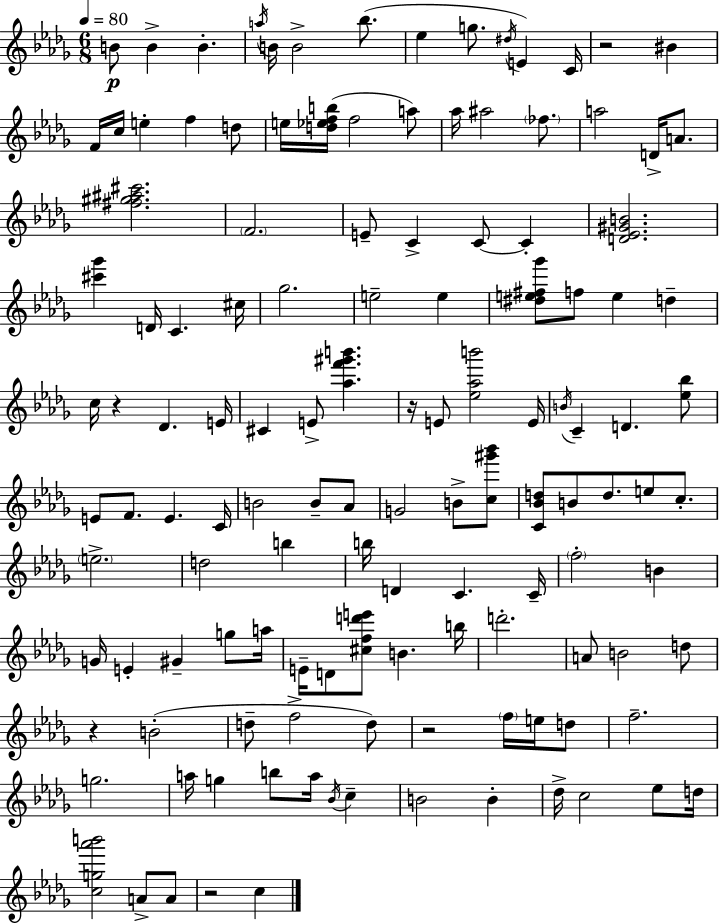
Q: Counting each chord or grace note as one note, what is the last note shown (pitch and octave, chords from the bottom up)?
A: C5